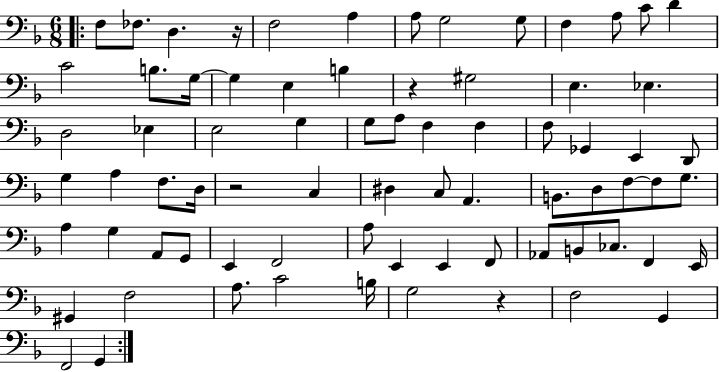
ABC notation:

X:1
T:
M:6/8
L:1/8
K:F clef=bass
|: F, _F,3/2 D,3 z/2 | F,4 A,2 | A, G,4 G, | F,2 A, C D2 |
C4 =B,3/2 G,/2- | G,2 E,2 =B,2 | z2 ^G,4 | E,3 _E,3 |
D,4 _E,2 | E,4 G,2 | G, A, F,2 F,2 | F, _G,,2 E,,2 D,, |
G,2 A,2 F,3/2 D,/2 | z4 C,2 | ^D,2 C, A,,3 | =B,,3/2 D, F,- F, G,3/2 |
A,2 G,2 A,, G,, | E,,2 F,,4 | A, E,,2 E,,2 F,, | _A,, =B,, _C,3/2 F,,2 E,,/2 |
^G,,2 F,4 | A,3/2 C4 =B,/2 | G,4 z2 | F,4 G,,2 |
F,,4 G,,2 :|